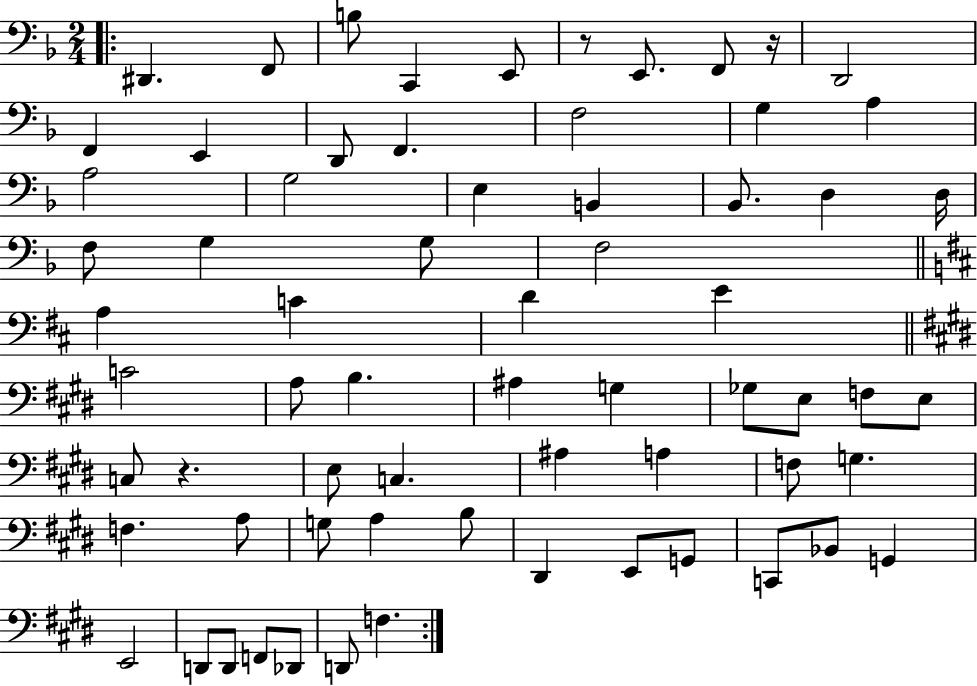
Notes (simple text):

D#2/q. F2/e B3/e C2/q E2/e R/e E2/e. F2/e R/s D2/h F2/q E2/q D2/e F2/q. F3/h G3/q A3/q A3/h G3/h E3/q B2/q Bb2/e. D3/q D3/s F3/e G3/q G3/e F3/h A3/q C4/q D4/q E4/q C4/h A3/e B3/q. A#3/q G3/q Gb3/e E3/e F3/e E3/e C3/e R/q. E3/e C3/q. A#3/q A3/q F3/e G3/q. F3/q. A3/e G3/e A3/q B3/e D#2/q E2/e G2/e C2/e Bb2/e G2/q E2/h D2/e D2/e F2/e Db2/e D2/e F3/q.